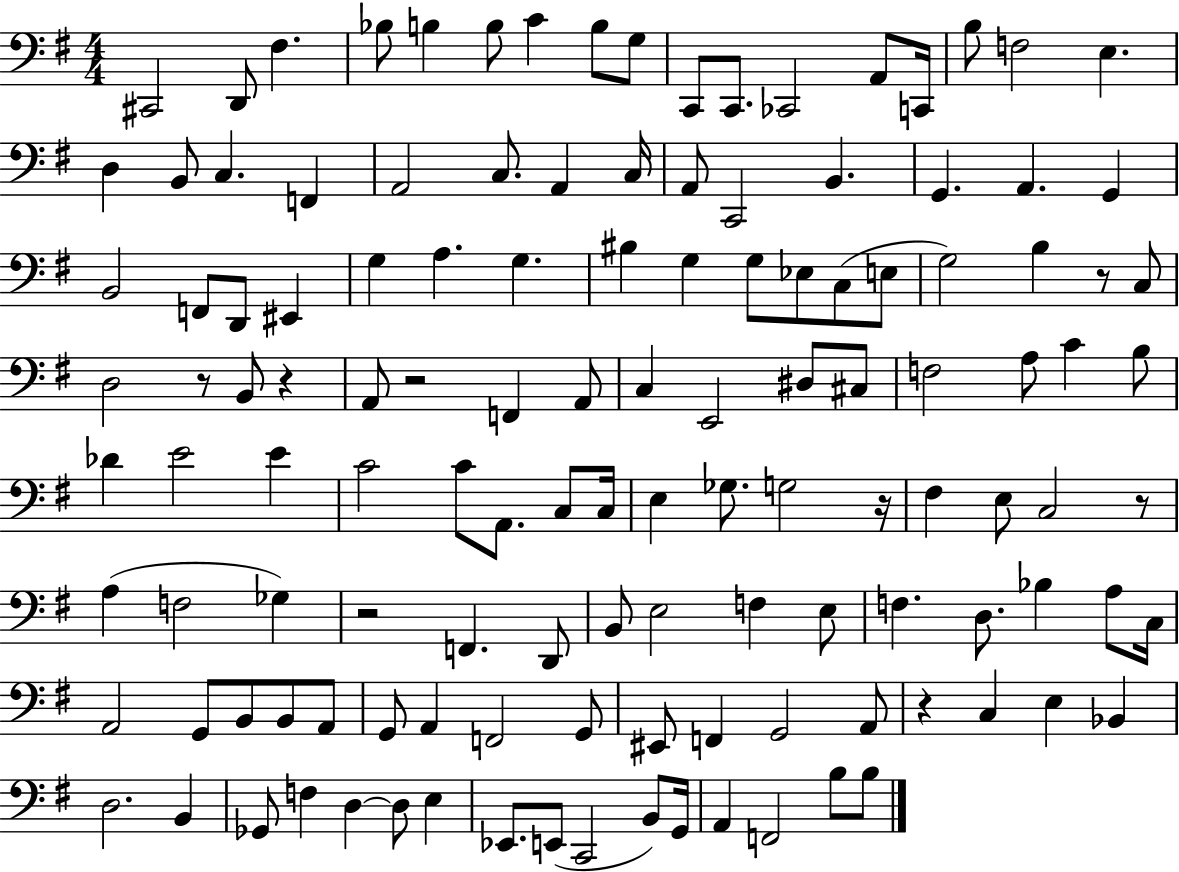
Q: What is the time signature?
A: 4/4